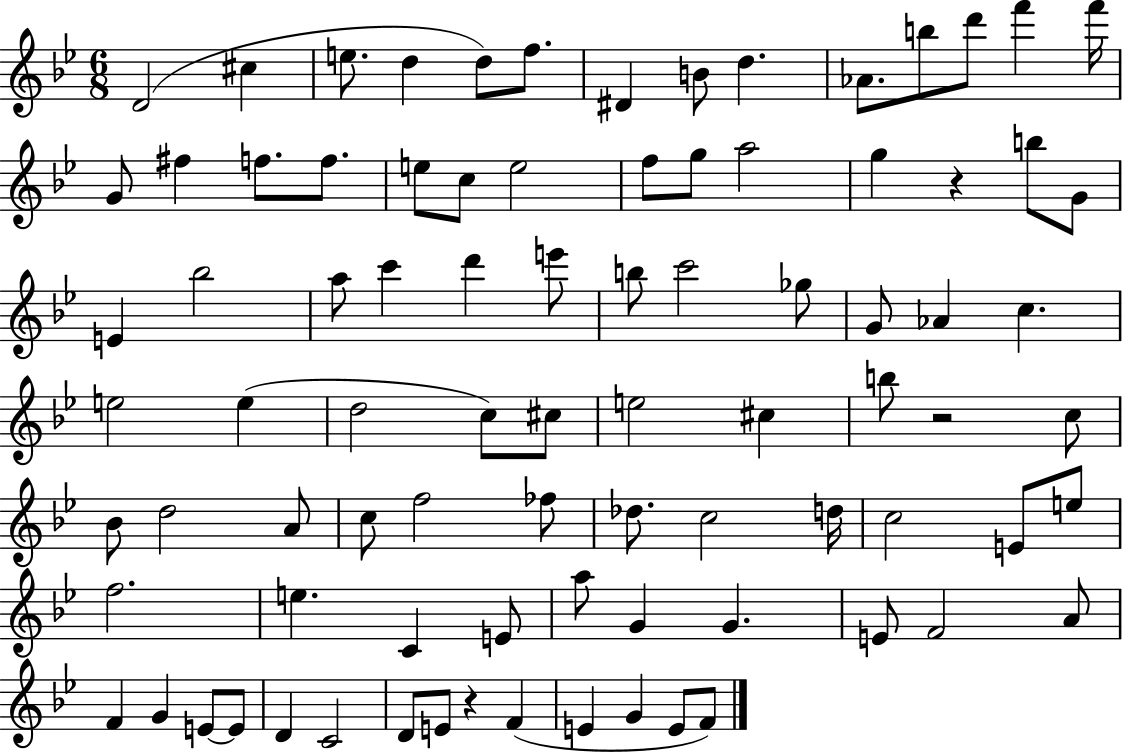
X:1
T:
M:6/8
L:1/8
K:Bb
(D4 ^c2 | =e3/2 d2 d) f3/2 | ^D2 =B =d3 | _A3/2 =b d' f'2 f'/2 |
G ^f2 =f3/2 =f3/2 | =e c =e4 | f g a4 | g2 z2 =b G |
=E2 b4 | a c'2 d'2 =e' | =b c'4 _g | G _A2 c3 |
=e4 (=e2 | d4 c) ^c | =e4 ^c2 | =b z4 c |
B d4 A | c f4 _f | _d3/2 c4 =d/2 | c4 =E =e |
f6 | =e3 C2 =E | a G2 G3 | =E F4 A |
F2 G2 =E- =E | D2 C4 | D =E z2 (F2 | =E2 G2 =E F) |]